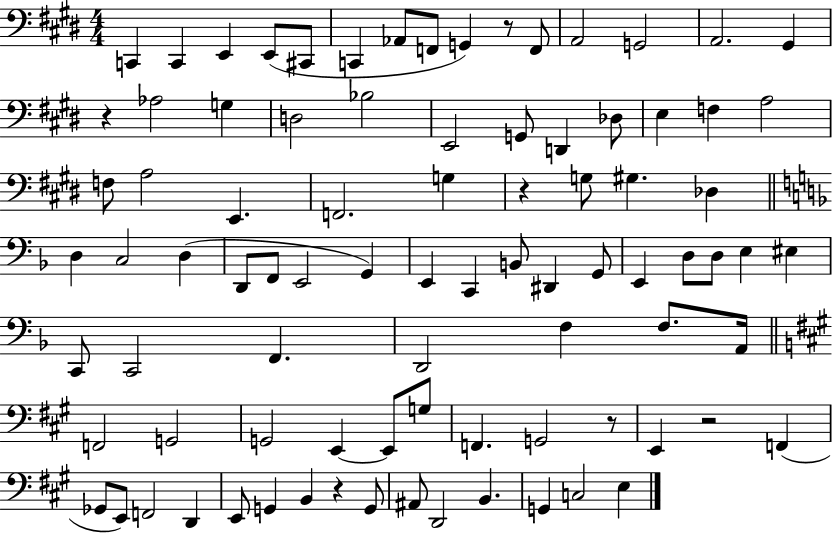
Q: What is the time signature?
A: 4/4